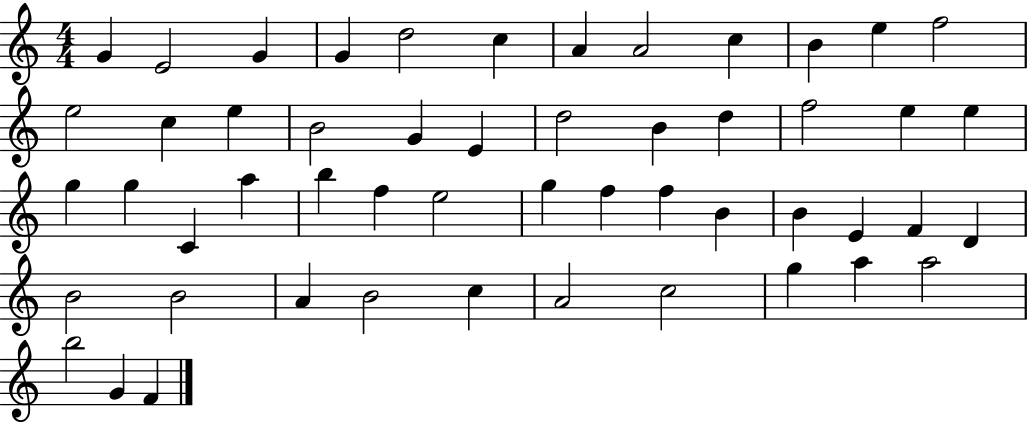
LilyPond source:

{
  \clef treble
  \numericTimeSignature
  \time 4/4
  \key c \major
  g'4 e'2 g'4 | g'4 d''2 c''4 | a'4 a'2 c''4 | b'4 e''4 f''2 | \break e''2 c''4 e''4 | b'2 g'4 e'4 | d''2 b'4 d''4 | f''2 e''4 e''4 | \break g''4 g''4 c'4 a''4 | b''4 f''4 e''2 | g''4 f''4 f''4 b'4 | b'4 e'4 f'4 d'4 | \break b'2 b'2 | a'4 b'2 c''4 | a'2 c''2 | g''4 a''4 a''2 | \break b''2 g'4 f'4 | \bar "|."
}